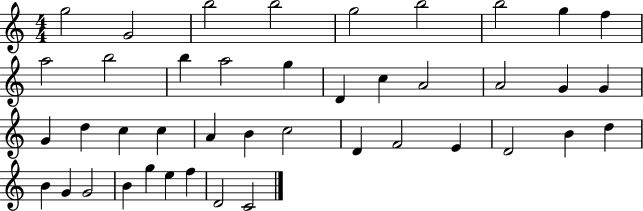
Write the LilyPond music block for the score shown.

{
  \clef treble
  \numericTimeSignature
  \time 4/4
  \key c \major
  g''2 g'2 | b''2 b''2 | g''2 b''2 | b''2 g''4 f''4 | \break a''2 b''2 | b''4 a''2 g''4 | d'4 c''4 a'2 | a'2 g'4 g'4 | \break g'4 d''4 c''4 c''4 | a'4 b'4 c''2 | d'4 f'2 e'4 | d'2 b'4 d''4 | \break b'4 g'4 g'2 | b'4 g''4 e''4 f''4 | d'2 c'2 | \bar "|."
}